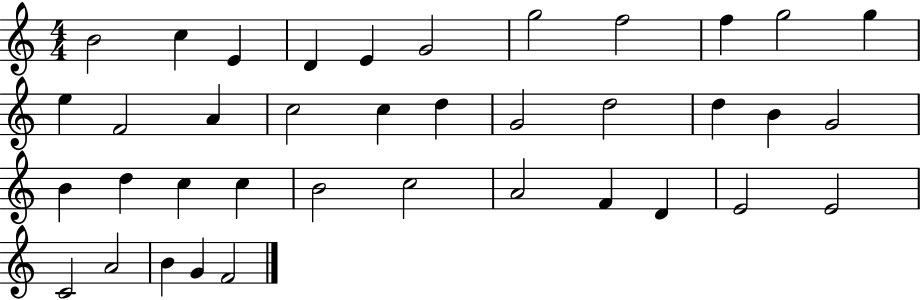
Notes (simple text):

B4/h C5/q E4/q D4/q E4/q G4/h G5/h F5/h F5/q G5/h G5/q E5/q F4/h A4/q C5/h C5/q D5/q G4/h D5/h D5/q B4/q G4/h B4/q D5/q C5/q C5/q B4/h C5/h A4/h F4/q D4/q E4/h E4/h C4/h A4/h B4/q G4/q F4/h